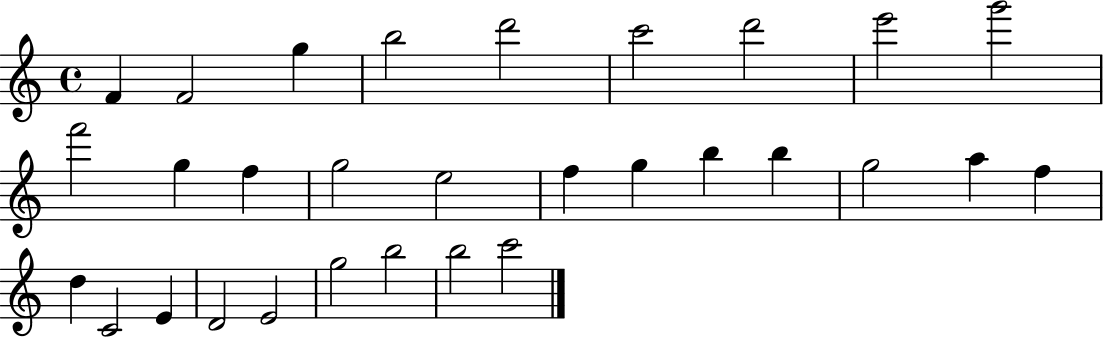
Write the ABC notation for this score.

X:1
T:
M:C
L:1/8
K:C
F2 F4 g2 | b4 d'4 | c'4 d'4 | e'4 g'4 |
f'4 g2 f2 | g4 e4 | f2 g2 b2 b2 | g4 a2 f2 |
d2 C4 E2 | D4 E4 | g4 b4 | b4 c'4 |]